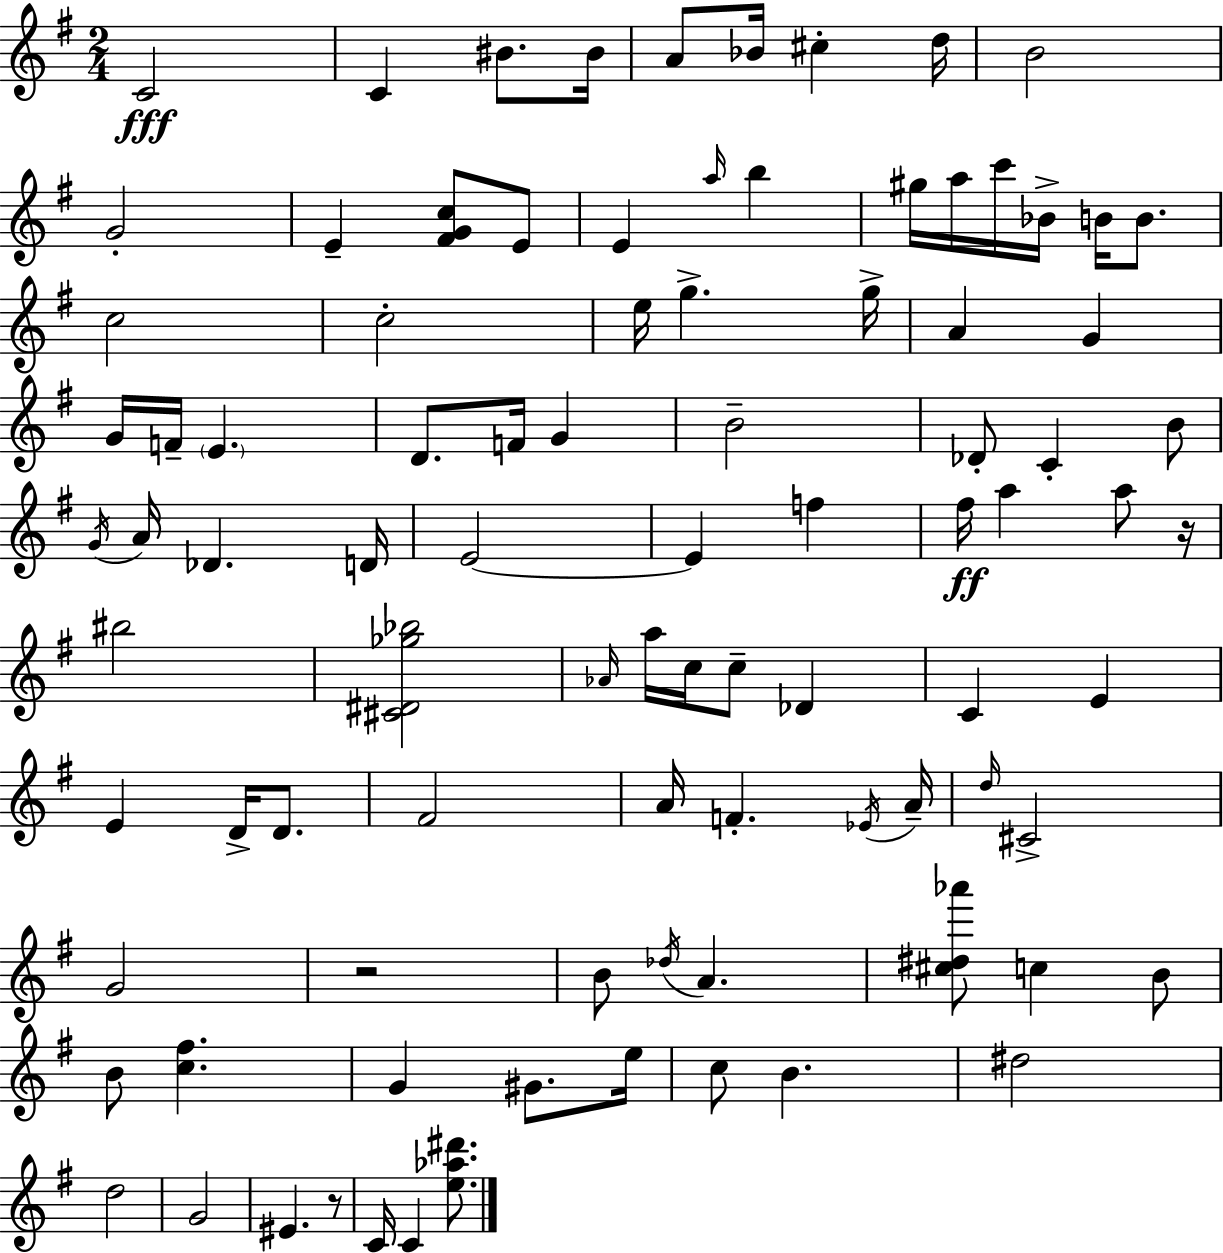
X:1
T:
M:2/4
L:1/8
K:Em
!fff!C4 | C2 ^B3/2 ^B/2 | A _B/2 .^c2 d/2 | B4 |
.G4 | !tenuto!E2 [FGc] E | E2 {a/2} b2 | ^g/2 a/2 c'/2 !accent!_B/2 =B/2 =B3/2 |
c4 | .c4 | e/2 !accent!g3 !accent!g/2 | A2 G2 |
G/2 !tenuto!=F/2 E3 | D3/2 =F/2 G2 | !tenuto!B4 | ._D .C2 B |
{/G/2} A/2 _D3 =D/2 | E4- | E2 =f2 | !ff!f/2 a2 a z/2 |
^b4 | [^C^D_g_b]4 | {_A/2} =a/2 c/2 !tenuto!c _D2 | C2 E2 |
E2 !accent!D/2 D3/2 | F4 | A/2 .=F3 {/_E/2} !tenuto!A/2 | {d/2} !accent!^C4 |
G4 | z4 | B {/_d/2} A3 | [^c^d_a'] =c2 B |
B [cf]3 | G2 ^G3/2 e/2 | c B3 | ^d4 |
d4 | G4 | ^E3 z | C/2 C2 [e_a^d']3/2 |]